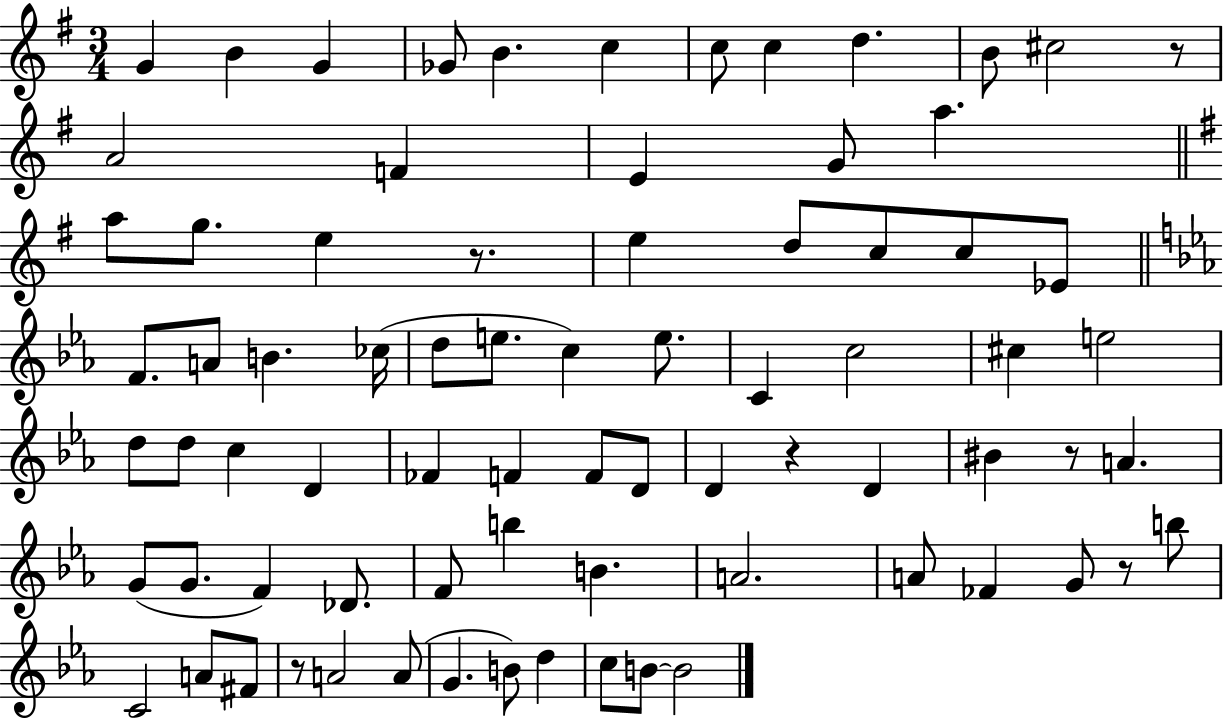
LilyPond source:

{
  \clef treble
  \numericTimeSignature
  \time 3/4
  \key g \major
  g'4 b'4 g'4 | ges'8 b'4. c''4 | c''8 c''4 d''4. | b'8 cis''2 r8 | \break a'2 f'4 | e'4 g'8 a''4. | \bar "||" \break \key e \minor a''8 g''8. e''4 r8. | e''4 d''8 c''8 c''8 ees'8 | \bar "||" \break \key c \minor f'8. a'8 b'4. ces''16( | d''8 e''8. c''4) e''8. | c'4 c''2 | cis''4 e''2 | \break d''8 d''8 c''4 d'4 | fes'4 f'4 f'8 d'8 | d'4 r4 d'4 | bis'4 r8 a'4. | \break g'8( g'8. f'4) des'8. | f'8 b''4 b'4. | a'2. | a'8 fes'4 g'8 r8 b''8 | \break c'2 a'8 fis'8 | r8 a'2 a'8( | g'4. b'8) d''4 | c''8 b'8~ b'2 | \break \bar "|."
}